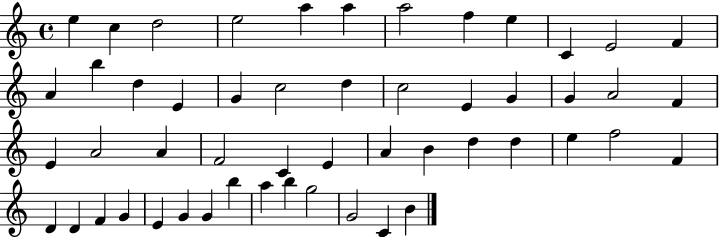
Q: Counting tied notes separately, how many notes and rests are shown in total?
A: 52